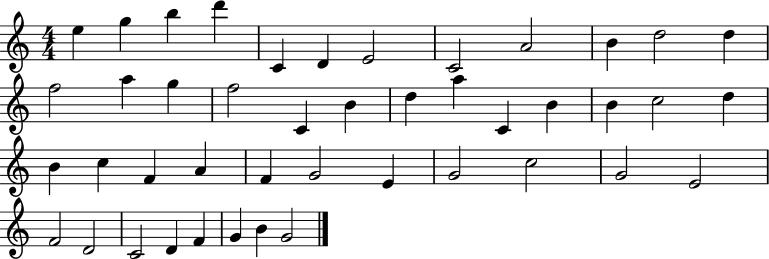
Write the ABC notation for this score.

X:1
T:
M:4/4
L:1/8
K:C
e2 g2 b2 d'2 | C2 D2 E4 | C4 A4 | B2 d4 d2 |
f4 a2 g2 | f4 C2 B2 | d2 a2 C2 B2 | B2 c4 d2 |
B2 c2 F2 A2 | F2 G4 E2 | G4 c4 | G4 E4 |
F4 D4 | C4 D2 F2 | G2 B2 G4 |]